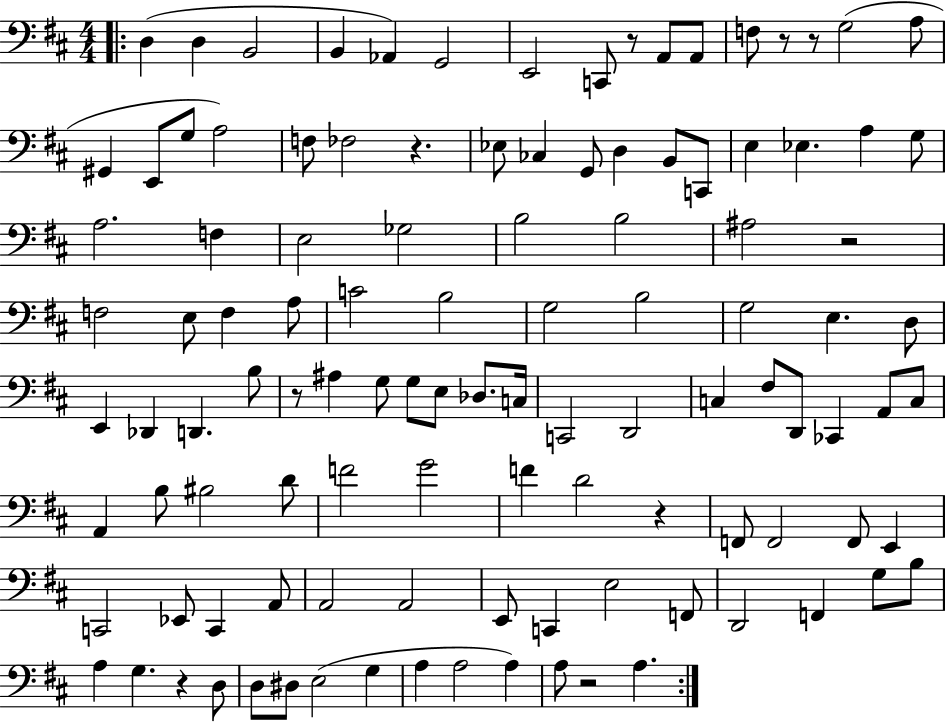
{
  \clef bass
  \numericTimeSignature
  \time 4/4
  \key d \major
  \repeat volta 2 { \bar ".|:" d4( d4 b,2 | b,4 aes,4) g,2 | e,2 c,8 r8 a,8 a,8 | f8 r8 r8 g2( a8 | \break gis,4 e,8 g8 a2) | f8 fes2 r4. | ees8 ces4 g,8 d4 b,8 c,8 | e4 ees4. a4 g8 | \break a2. f4 | e2 ges2 | b2 b2 | ais2 r2 | \break f2 e8 f4 a8 | c'2 b2 | g2 b2 | g2 e4. d8 | \break e,4 des,4 d,4. b8 | r8 ais4 g8 g8 e8 des8. c16 | c,2 d,2 | c4 fis8 d,8 ces,4 a,8 c8 | \break a,4 b8 bis2 d'8 | f'2 g'2 | f'4 d'2 r4 | f,8 f,2 f,8 e,4 | \break c,2 ees,8 c,4 a,8 | a,2 a,2 | e,8 c,4 e2 f,8 | d,2 f,4 g8 b8 | \break a4 g4. r4 d8 | d8 dis8 e2( g4 | a4 a2 a4) | a8 r2 a4. | \break }
}